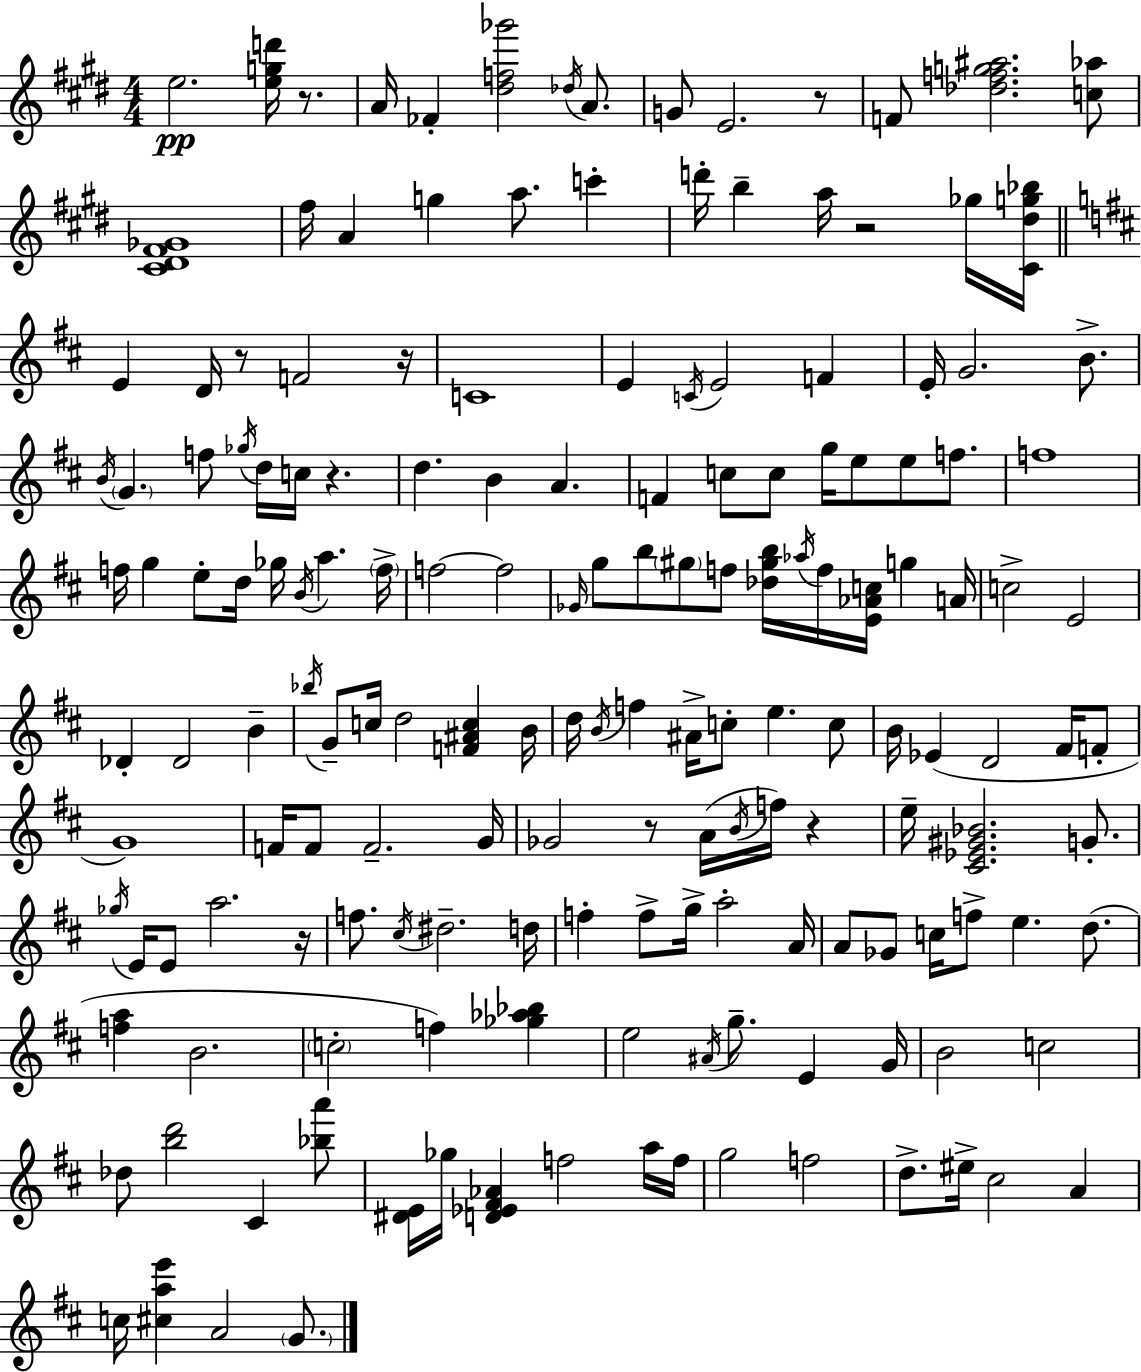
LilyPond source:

{
  \clef treble
  \numericTimeSignature
  \time 4/4
  \key e \major
  e''2.\pp <e'' g'' d'''>16 r8. | a'16 fes'4-. <dis'' f'' ges'''>2 \acciaccatura { des''16 } a'8. | g'8 e'2. r8 | f'8 <des'' f'' g'' ais''>2. <c'' aes''>8 | \break <cis' dis' fis' ges'>1 | fis''16 a'4 g''4 a''8. c'''4-. | d'''16-. b''4-- a''16 r2 ges''16 <cis' dis'' g'' bes''>16 | \bar "||" \break \key d \major e'4 d'16 r8 f'2 r16 | c'1 | e'4 \acciaccatura { c'16 } e'2 f'4 | e'16-. g'2. b'8.-> | \break \acciaccatura { b'16 } \parenthesize g'4. f''8 \acciaccatura { ges''16 } d''16 c''16 r4. | d''4. b'4 a'4. | f'4 c''8 c''8 g''16 e''8 e''8 f''8. | f''1 | \break f''16 g''4 e''8-. d''16 ges''16 \acciaccatura { b'16 } a''4. \parenthesize f''16-> | f''2~ f''2 | \grace { ges'16 } g''8 b''8 \parenthesize gis''8 f''8 <des'' gis'' b''>16 \acciaccatura { aes''16 } f''16 <e' aes' c''>16 g''4 a'16 | c''2-> e'2 | \break des'4-. des'2 b'4-- | \acciaccatura { bes''16 } g'8-- c''16 d''2 <f' ais' c''>4 b'16 | d''16 \acciaccatura { b'16 } f''4 ais'16-> c''8-. e''4. c''8 | b'16 ees'4( d'2 fis'16 f'8-. | \break g'1) | f'16 f'8 f'2.-- g'16 | ges'2 r8 a'16( \acciaccatura { b'16 } f''16) r4 | e''16-- <cis' ees' gis' bes'>2. g'8.-. | \break \acciaccatura { ges''16 } e'16 e'8 a''2. r16 | f''8. \acciaccatura { cis''16 } dis''2.-- d''16 | f''4-. f''8-> g''16-> a''2-. a'16 | a'8 ges'8 c''16 f''8-> e''4. d''8.( | \break <f'' a''>4 b'2. | \parenthesize c''2-. f''4) <ges'' aes'' bes''>4 | e''2 \acciaccatura { ais'16 } g''8.-- e'4 g'16 | b'2 c''2 | \break des''8 <b'' d'''>2 cis'4 <bes'' a'''>8 | <dis' e'>16 ges''16 <d' ees' fis' aes'>4 f''2 a''16 f''16 | g''2 f''2 | d''8.-> eis''16-> cis''2 a'4 | \break c''16 <cis'' a'' e'''>4 a'2 \parenthesize g'8. | \bar "|."
}